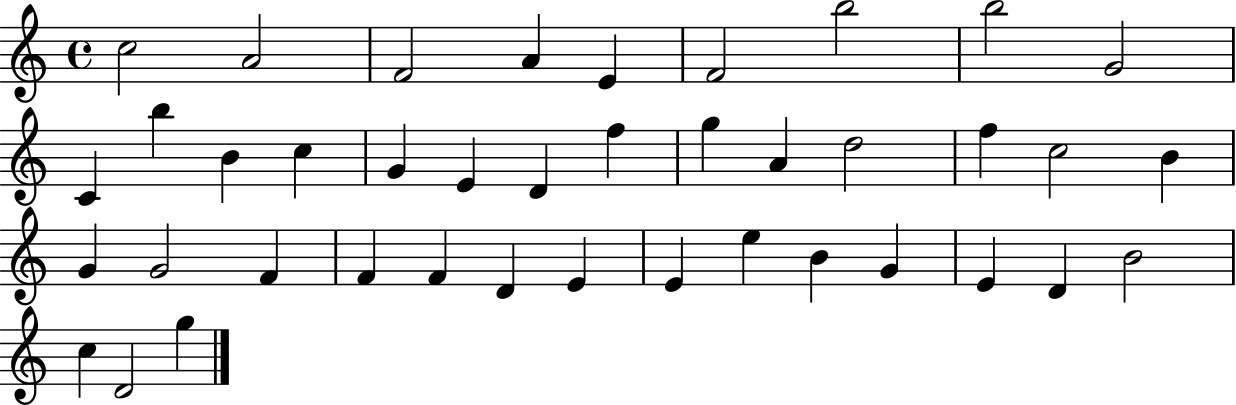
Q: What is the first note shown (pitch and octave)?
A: C5